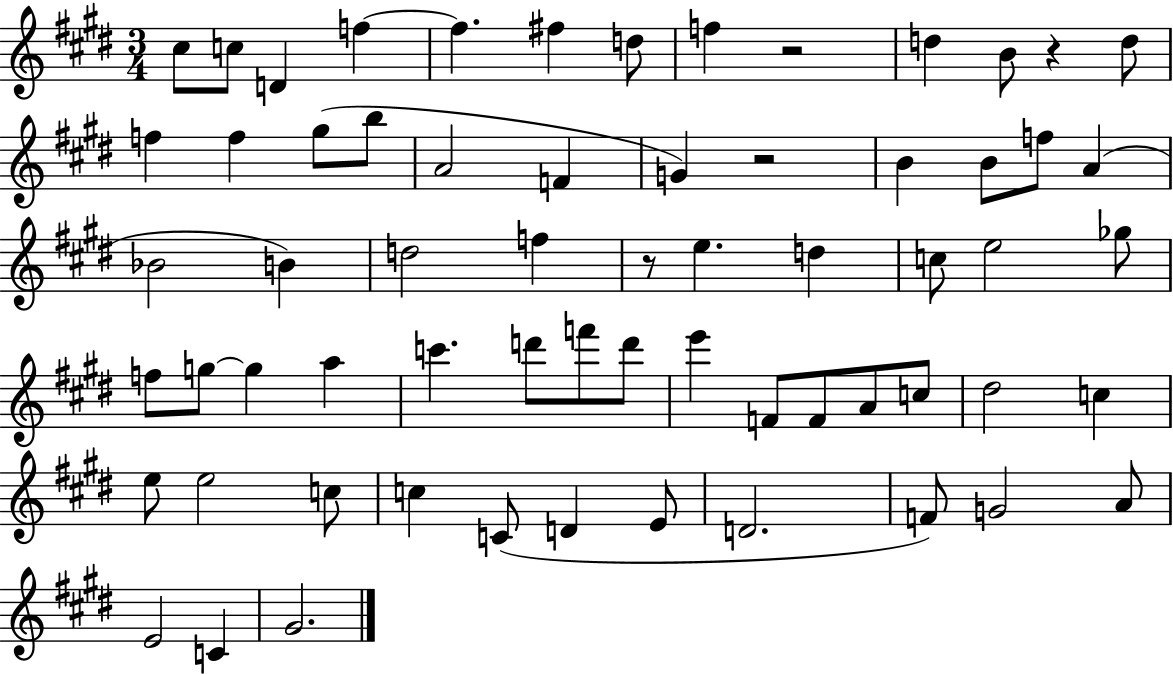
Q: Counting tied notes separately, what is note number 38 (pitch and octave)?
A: F6